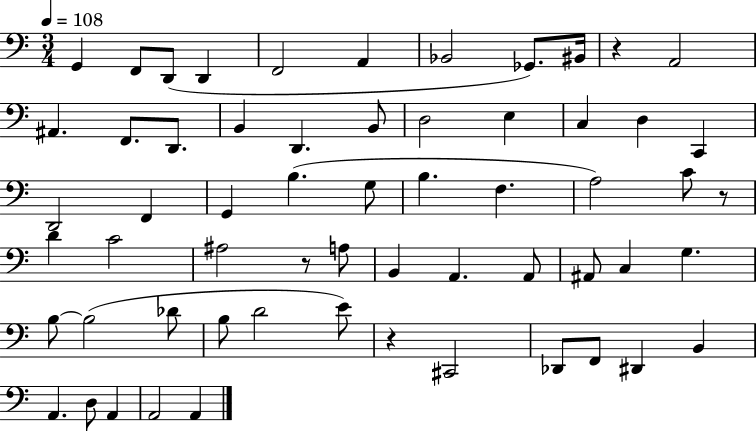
{
  \clef bass
  \numericTimeSignature
  \time 3/4
  \key c \major
  \tempo 4 = 108
  g,4 f,8 d,8( d,4 | f,2 a,4 | bes,2 ges,8.) bis,16 | r4 a,2 | \break ais,4. f,8. d,8. | b,4 d,4. b,8 | d2 e4 | c4 d4 c,4 | \break d,2 f,4 | g,4 b4.( g8 | b4. f4. | a2) c'8 r8 | \break d'4 c'2 | ais2 r8 a8 | b,4 a,4. a,8 | ais,8 c4 g4. | \break b8~ b2( des'8 | b8 d'2 e'8) | r4 cis,2 | des,8 f,8 dis,4 b,4 | \break a,4. d8 a,4 | a,2 a,4 | \bar "|."
}